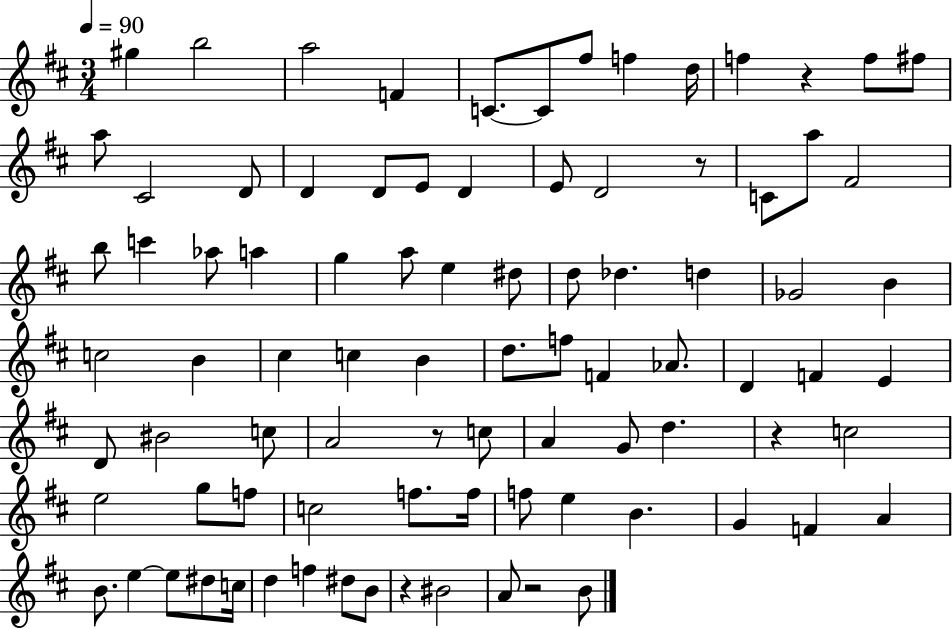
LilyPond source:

{
  \clef treble
  \numericTimeSignature
  \time 3/4
  \key d \major
  \tempo 4 = 90
  gis''4 b''2 | a''2 f'4 | c'8.~ c'8 fis''8 f''4 d''16 | f''4 r4 f''8 fis''8 | \break a''8 cis'2 d'8 | d'4 d'8 e'8 d'4 | e'8 d'2 r8 | c'8 a''8 fis'2 | \break b''8 c'''4 aes''8 a''4 | g''4 a''8 e''4 dis''8 | d''8 des''4. d''4 | ges'2 b'4 | \break c''2 b'4 | cis''4 c''4 b'4 | d''8. f''8 f'4 aes'8. | d'4 f'4 e'4 | \break d'8 bis'2 c''8 | a'2 r8 c''8 | a'4 g'8 d''4. | r4 c''2 | \break e''2 g''8 f''8 | c''2 f''8. f''16 | f''8 e''4 b'4. | g'4 f'4 a'4 | \break b'8. e''4~ e''8 dis''8 c''16 | d''4 f''4 dis''8 b'8 | r4 bis'2 | a'8 r2 b'8 | \break \bar "|."
}